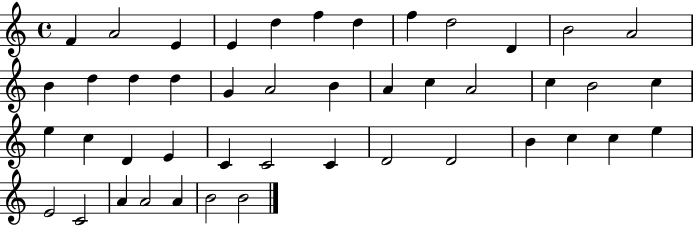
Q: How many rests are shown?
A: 0